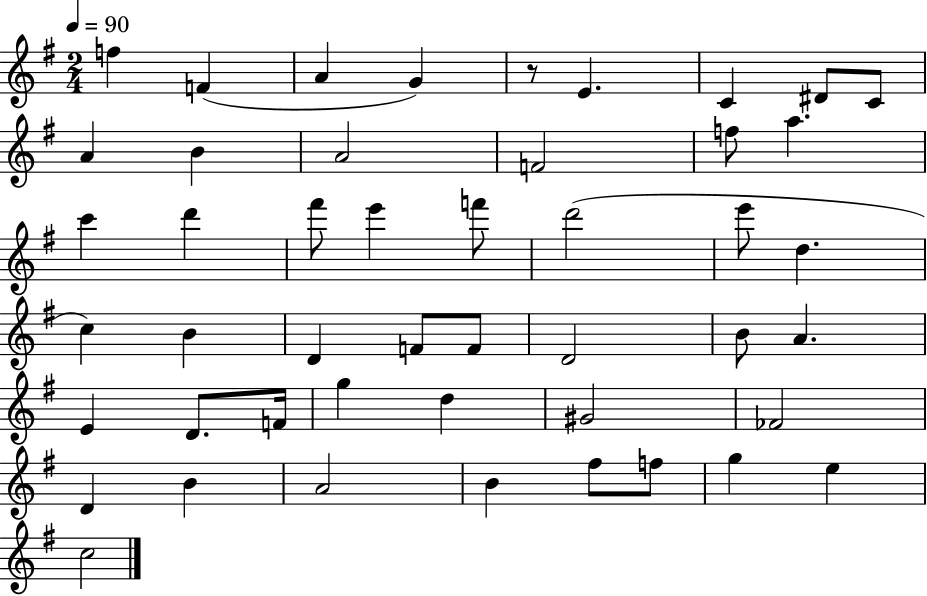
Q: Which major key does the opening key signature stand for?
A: G major